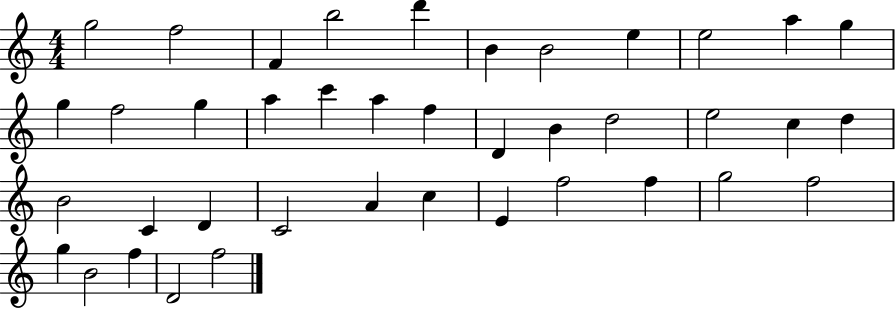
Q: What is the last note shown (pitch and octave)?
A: F5